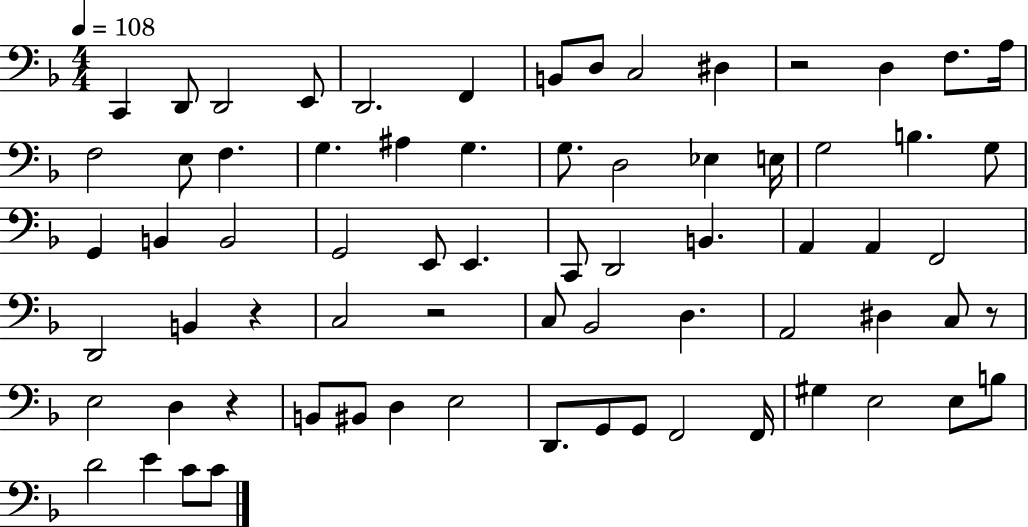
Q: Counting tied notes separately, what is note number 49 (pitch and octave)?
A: D3